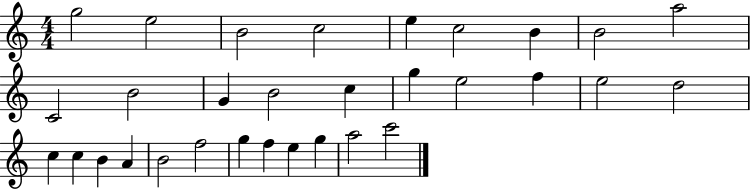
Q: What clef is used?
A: treble